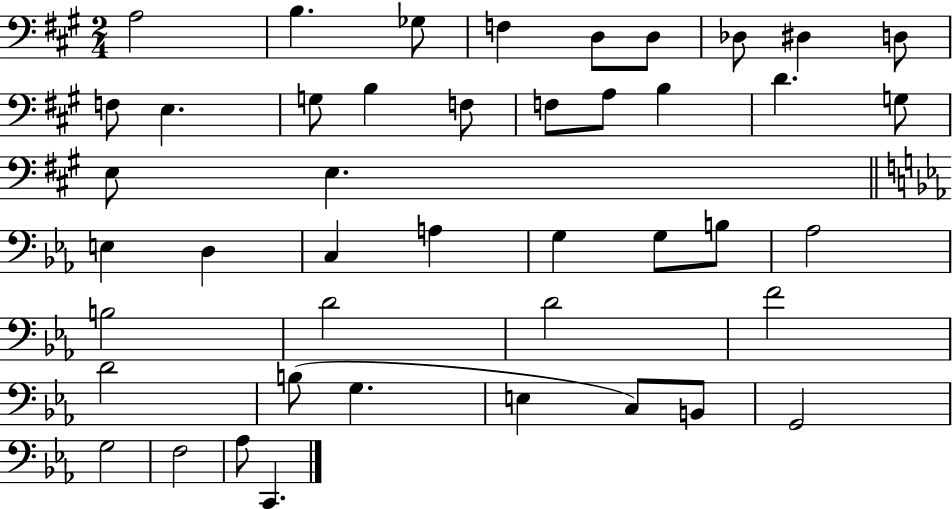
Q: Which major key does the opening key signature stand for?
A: A major